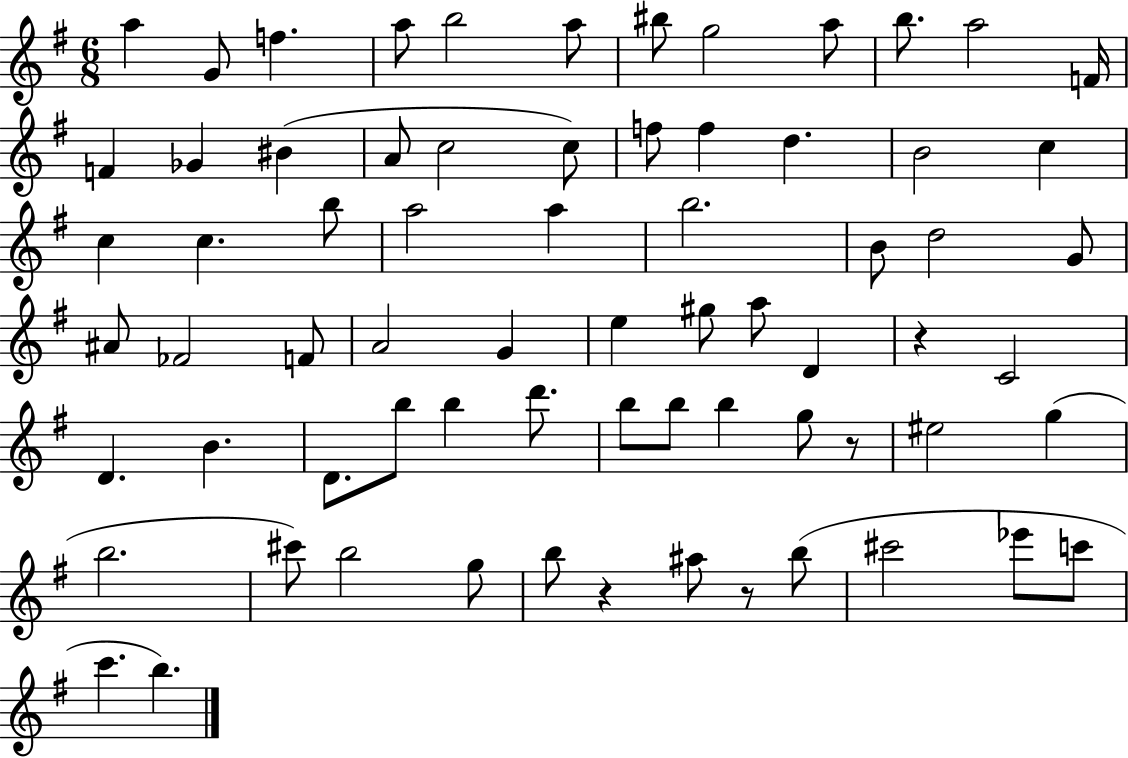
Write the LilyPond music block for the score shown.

{
  \clef treble
  \numericTimeSignature
  \time 6/8
  \key g \major
  a''4 g'8 f''4. | a''8 b''2 a''8 | bis''8 g''2 a''8 | b''8. a''2 f'16 | \break f'4 ges'4 bis'4( | a'8 c''2 c''8) | f''8 f''4 d''4. | b'2 c''4 | \break c''4 c''4. b''8 | a''2 a''4 | b''2. | b'8 d''2 g'8 | \break ais'8 fes'2 f'8 | a'2 g'4 | e''4 gis''8 a''8 d'4 | r4 c'2 | \break d'4. b'4. | d'8. b''8 b''4 d'''8. | b''8 b''8 b''4 g''8 r8 | eis''2 g''4( | \break b''2. | cis'''8) b''2 g''8 | b''8 r4 ais''8 r8 b''8( | cis'''2 ees'''8 c'''8 | \break c'''4. b''4.) | \bar "|."
}